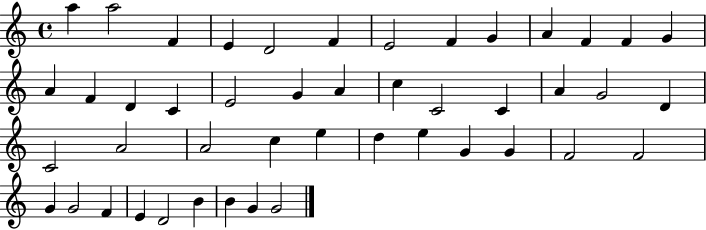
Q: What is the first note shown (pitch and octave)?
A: A5